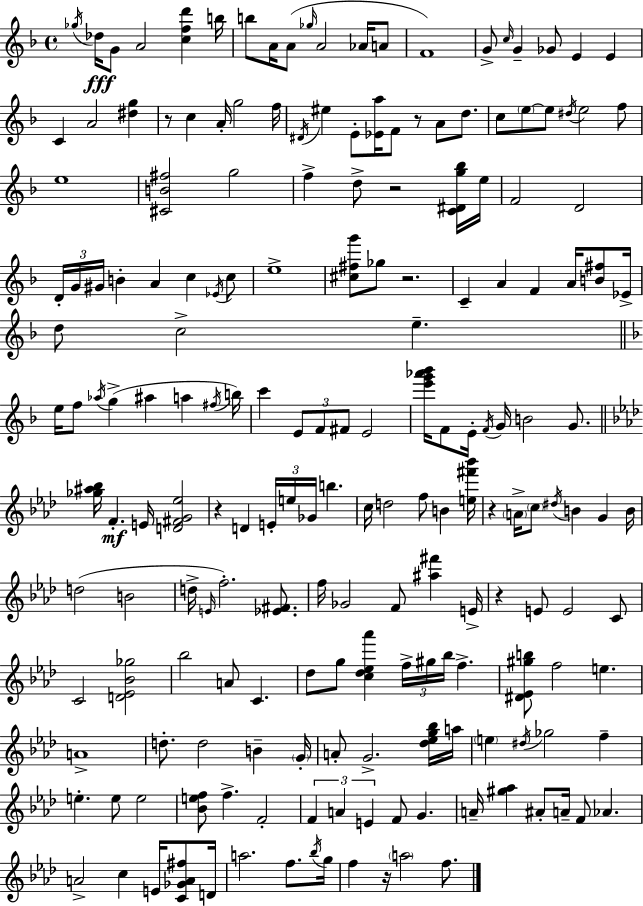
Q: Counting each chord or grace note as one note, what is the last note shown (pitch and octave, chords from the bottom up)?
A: F5